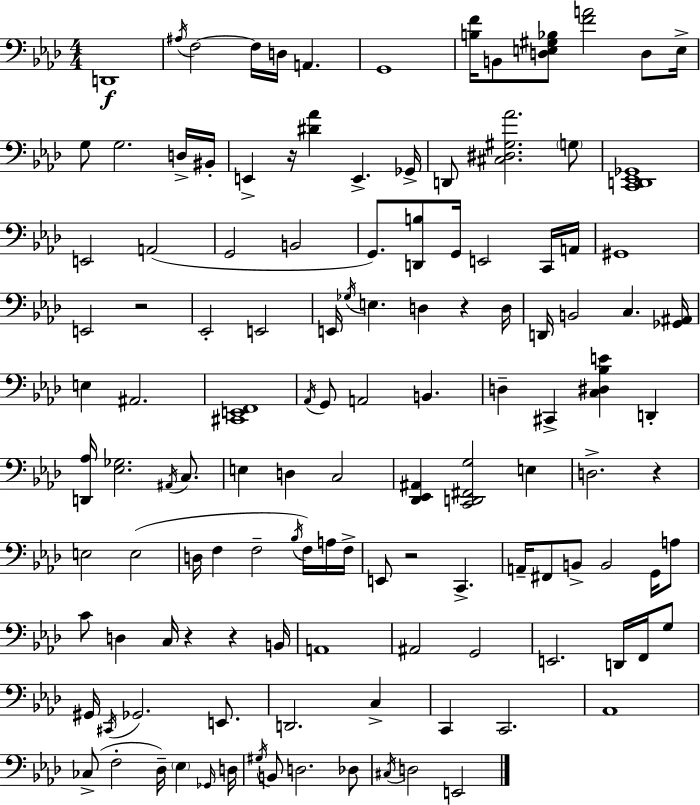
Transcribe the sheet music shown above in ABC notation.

X:1
T:
M:4/4
L:1/8
K:Fm clef=bass
!f!=D,,8 | {/^A,/2} F,4- F,/2 =D,/2 =A,,3 | G,,8 | [=B,F]/2 =B,, [=D,=E,^G,_B,] [F=A]4 =D, !accent!=E,/2 |
G, G,6 !accent!=D,/2 .^B,,/2 | !accent!=E,,2 z/2 [^DA]2 !accent!=E,,3 !accent!_G,,/2 | =D,, [^C,^D,^G,A]6 =G, | [C,,=D,,E,,_G,,]8 |
=E,,4 (=A,,4 | G,,4 =B,,4 | G,,3/2) [=D,,=B,] G,,/2 =E,,4 C,,/2 =A,,/2 | ^G,,8 |
=E,,4 z4 | .E,,4 =E,,4 | =E,,/2 {/_G,/2} =E,3 =D,2 z2 =D,/2 | =D,,/2 =B,,4 C,3 [_G,,^A,,]/2 |
=E,2 ^A,,6 | [^C,,=E,,F,,]8 | {/A,,/2} G,, =A,,4 =B,,3 | !tenuto!=D,2 !accent!^C,,2 [=C,^D,B,=E]2 .=D,,2 |
[=D,,A,]/2 [E,_G,]6 {/^A,,/2} C,3/2 | =E,2 =D,2 C,4 | [D,,E,,^A,,]2 [C,,=D,,^F,,G,]4 =E,2 | !accent!=D,6 z2 |
=E,4 (=E,4 | =D,/2 F,2 !tenuto!F,4 {/B,/2} F,/2) =A,/2 !accent!F,/2 | =E,, z4 !accent!C,,3 | !tenuto!=A,,/2 ^F,, !accent!=B,, =B,,4 G,,/2 =A, |
C =D,2 C,/2 z2 z2 =B,,/2 | =A,,8 | ^A,,4 G,,4 | =E,,6 =D,,/2 F,,/2 G, |
^G,,/2 {/^C,,/2} _G,,6 =E,,3/2 | =D,,6 !accent!C,2 | C,,2 C,,6 | A,,8 |
(!accent!_C, .F,4 !tenuto!D,/2) E,2 {_G,,/2} =D,/2 | {/^G,/2} =B,, =D,6 _D, | {/^C,/2} =D,4 =E,,4 |]